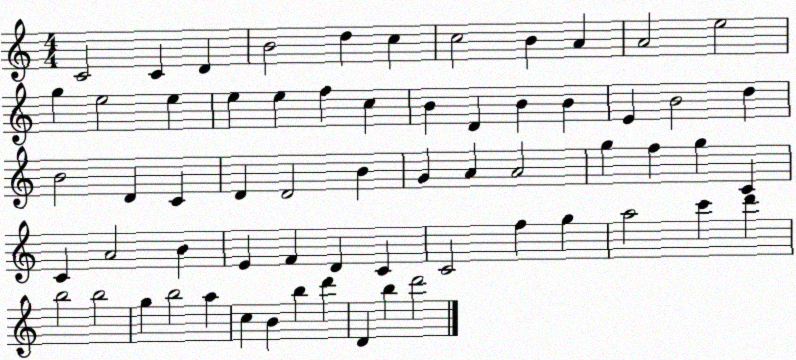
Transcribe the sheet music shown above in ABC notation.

X:1
T:
M:4/4
L:1/8
K:C
C4 C2 D2 | B4 d2 c2 | c4 B2 A2 | A4 e4 |
g2 e4 e2 | e2 e2 f2 c2 | B2 D2 B2 B2 | E2 B4 d2 |
B4 D2 C2 | D2 D4 B2 | G2 A2 A4 | g2 f2 g2 C2 |
C2 A4 B2 | E2 F2 D2 C2 | C4 f2 g2 | a4 c'2 d'2 |
b4 b4 | g2 b4 a2 | c2 B2 b2 d'2 | D2 b2 d'4 |]